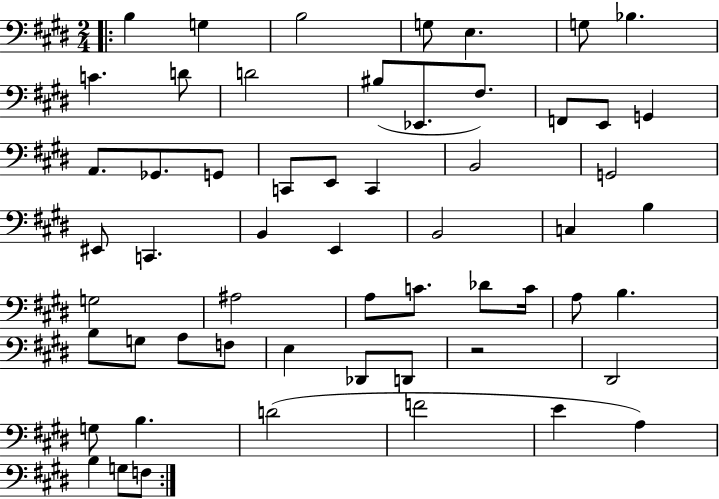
{
  \clef bass
  \numericTimeSignature
  \time 2/4
  \key e \major
  \repeat volta 2 { \bar ".|:" b4 g4 | b2 | g8 e4. | g8 bes4. | \break c'4. d'8 | d'2 | bis8( ees,8. fis8.) | f,8 e,8 g,4 | \break a,8. ges,8. g,8 | c,8 e,8 c,4 | b,2 | g,2 | \break eis,8 c,4. | b,4 e,4 | b,2 | c4 b4 | \break g2 | ais2 | a8 c'8. des'8 c'16 | a8 b4. | \break b8 g8 a8 f8 | e4 des,8 d,8 | r2 | dis,2 | \break g8 b4. | d'2( | f'2 | e'4 a4) | \break b4 g8 f8 | }
}